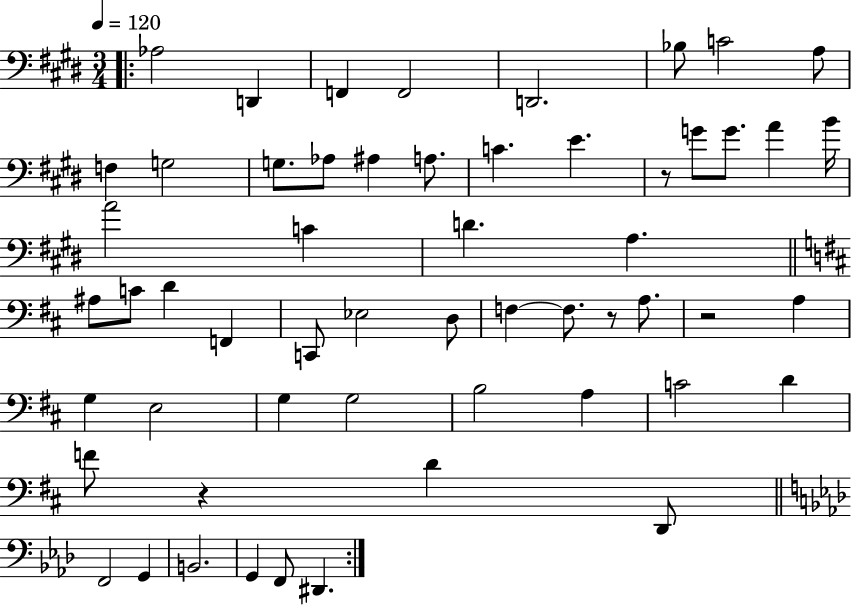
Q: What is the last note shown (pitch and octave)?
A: D#2